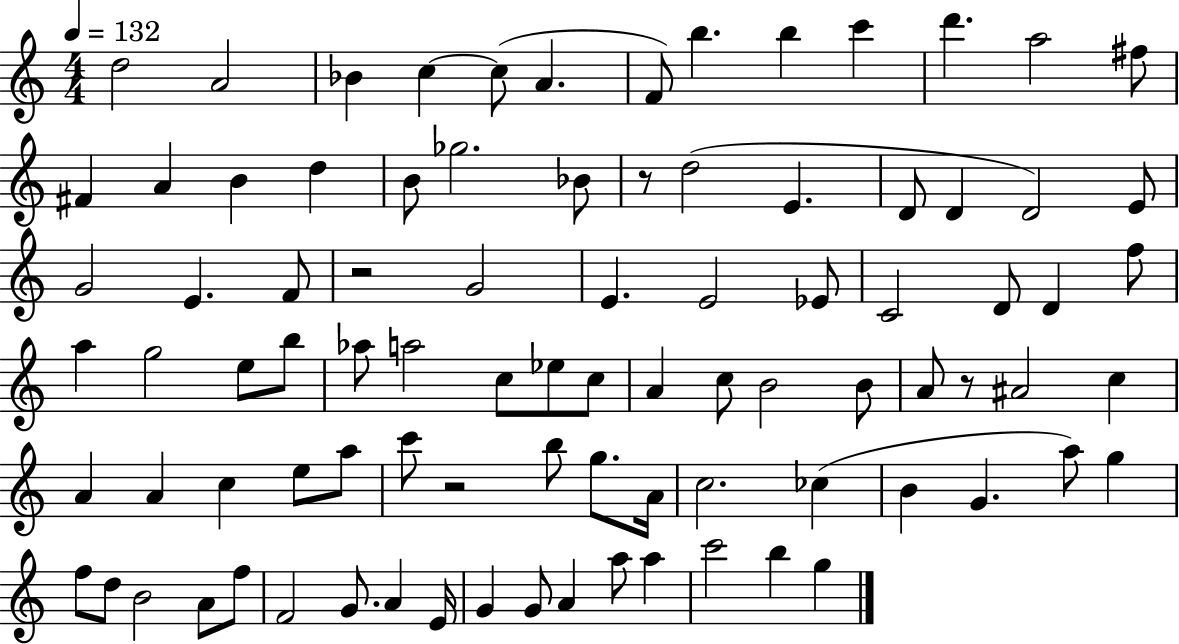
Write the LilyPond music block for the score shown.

{
  \clef treble
  \numericTimeSignature
  \time 4/4
  \key c \major
  \tempo 4 = 132
  d''2 a'2 | bes'4 c''4~ c''8( a'4. | f'8) b''4. b''4 c'''4 | d'''4. a''2 fis''8 | \break fis'4 a'4 b'4 d''4 | b'8 ges''2. bes'8 | r8 d''2( e'4. | d'8 d'4 d'2) e'8 | \break g'2 e'4. f'8 | r2 g'2 | e'4. e'2 ees'8 | c'2 d'8 d'4 f''8 | \break a''4 g''2 e''8 b''8 | aes''8 a''2 c''8 ees''8 c''8 | a'4 c''8 b'2 b'8 | a'8 r8 ais'2 c''4 | \break a'4 a'4 c''4 e''8 a''8 | c'''8 r2 b''8 g''8. a'16 | c''2. ces''4( | b'4 g'4. a''8) g''4 | \break f''8 d''8 b'2 a'8 f''8 | f'2 g'8. a'4 e'16 | g'4 g'8 a'4 a''8 a''4 | c'''2 b''4 g''4 | \break \bar "|."
}